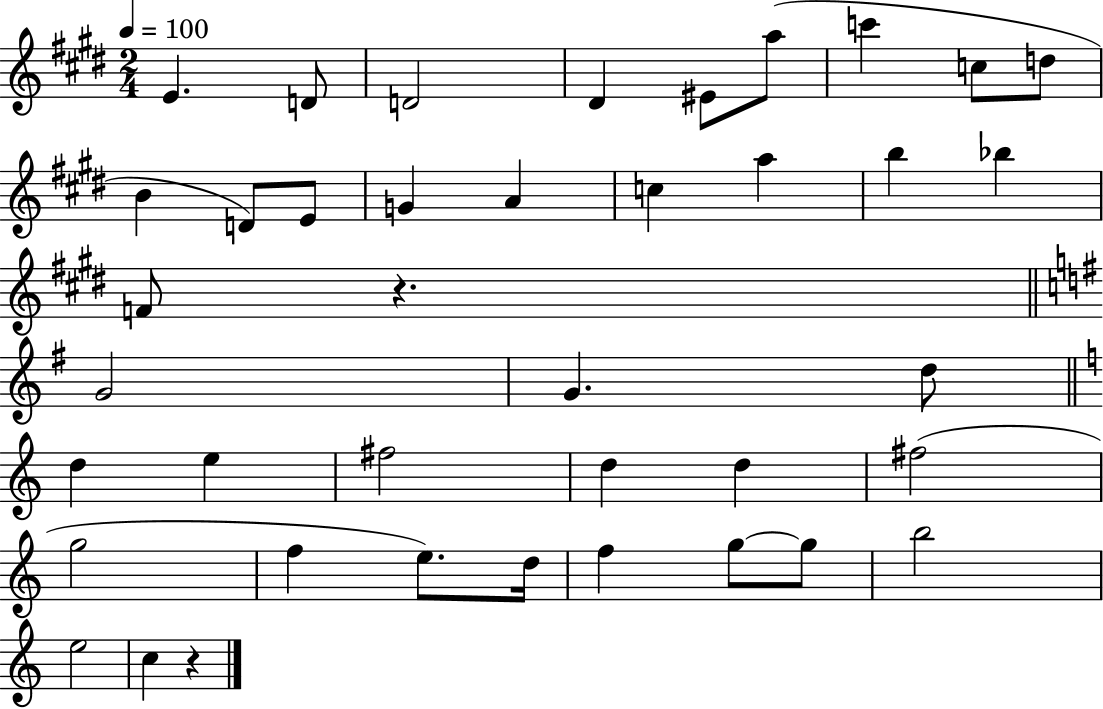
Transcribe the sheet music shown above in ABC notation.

X:1
T:
M:2/4
L:1/8
Q:1/4=100
K:E
E3 =D | =D4 | D2 ^E (a | =c'2 =c =d |
B2 =D) E | =G2 A2 | =c2 a2 | b2 _b2 |
=F z3 ||
K:G
G4 | G3 d ||
K:C
d2 e2 | ^f4 | d2 d2 | (^f4 |
g4 | f2 e3/2) d/2 | f2 g- g | b4 |
e4 | c2 z2 |]